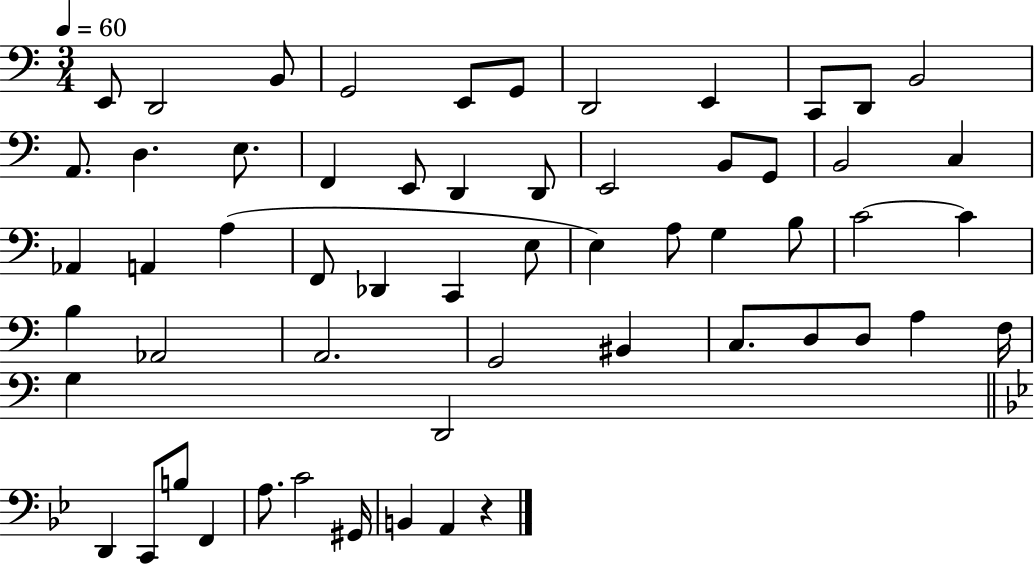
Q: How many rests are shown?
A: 1